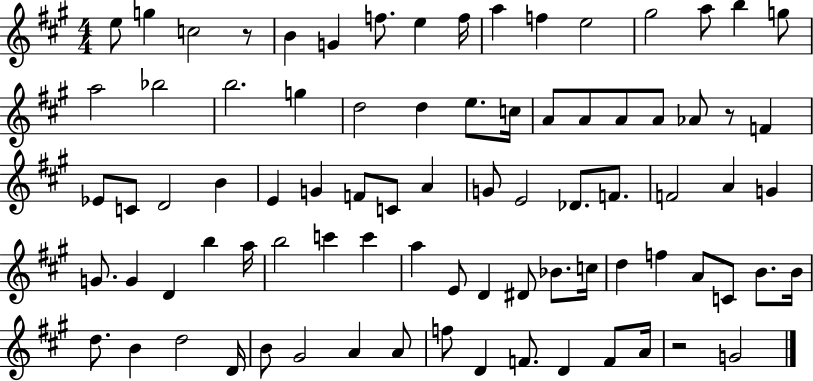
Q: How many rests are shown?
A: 3